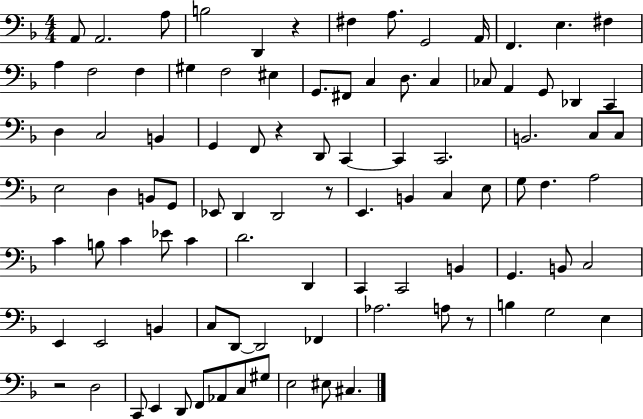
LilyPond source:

{
  \clef bass
  \numericTimeSignature
  \time 4/4
  \key f \major
  a,8 a,2. a8 | b2 d,4 r4 | fis4 a8. g,2 a,16 | f,4. e4. fis4 | \break a4 f2 f4 | gis4 f2 eis4 | g,8. fis,8 c4 d8. c4 | ces8 a,4 g,8 des,4 c,4 | \break d4 c2 b,4 | g,4 f,8 r4 d,8 c,4~ | c,4 c,2. | b,2. c8 c8 | \break e2 d4 b,8 g,8 | ees,8 d,4 d,2 r8 | e,4. b,4 c4 e8 | g8 f4. a2 | \break c'4 b8 c'4 ees'8 c'4 | d'2. d,4 | c,4 c,2 b,4 | g,4. b,8 c2 | \break e,4 e,2 b,4 | c8 d,8~ d,2 fes,4 | aes2. a8 r8 | b4 g2 e4 | \break r2 d2 | c,8 e,4 d,8 f,8 aes,8 c8 gis8 | e2 eis8 cis4. | \bar "|."
}